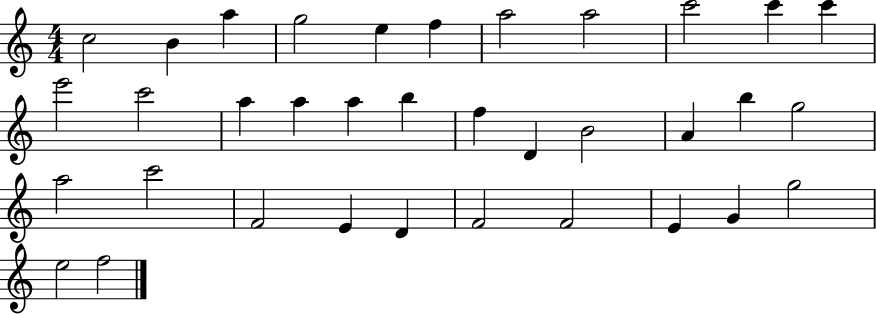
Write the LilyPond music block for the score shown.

{
  \clef treble
  \numericTimeSignature
  \time 4/4
  \key c \major
  c''2 b'4 a''4 | g''2 e''4 f''4 | a''2 a''2 | c'''2 c'''4 c'''4 | \break e'''2 c'''2 | a''4 a''4 a''4 b''4 | f''4 d'4 b'2 | a'4 b''4 g''2 | \break a''2 c'''2 | f'2 e'4 d'4 | f'2 f'2 | e'4 g'4 g''2 | \break e''2 f''2 | \bar "|."
}